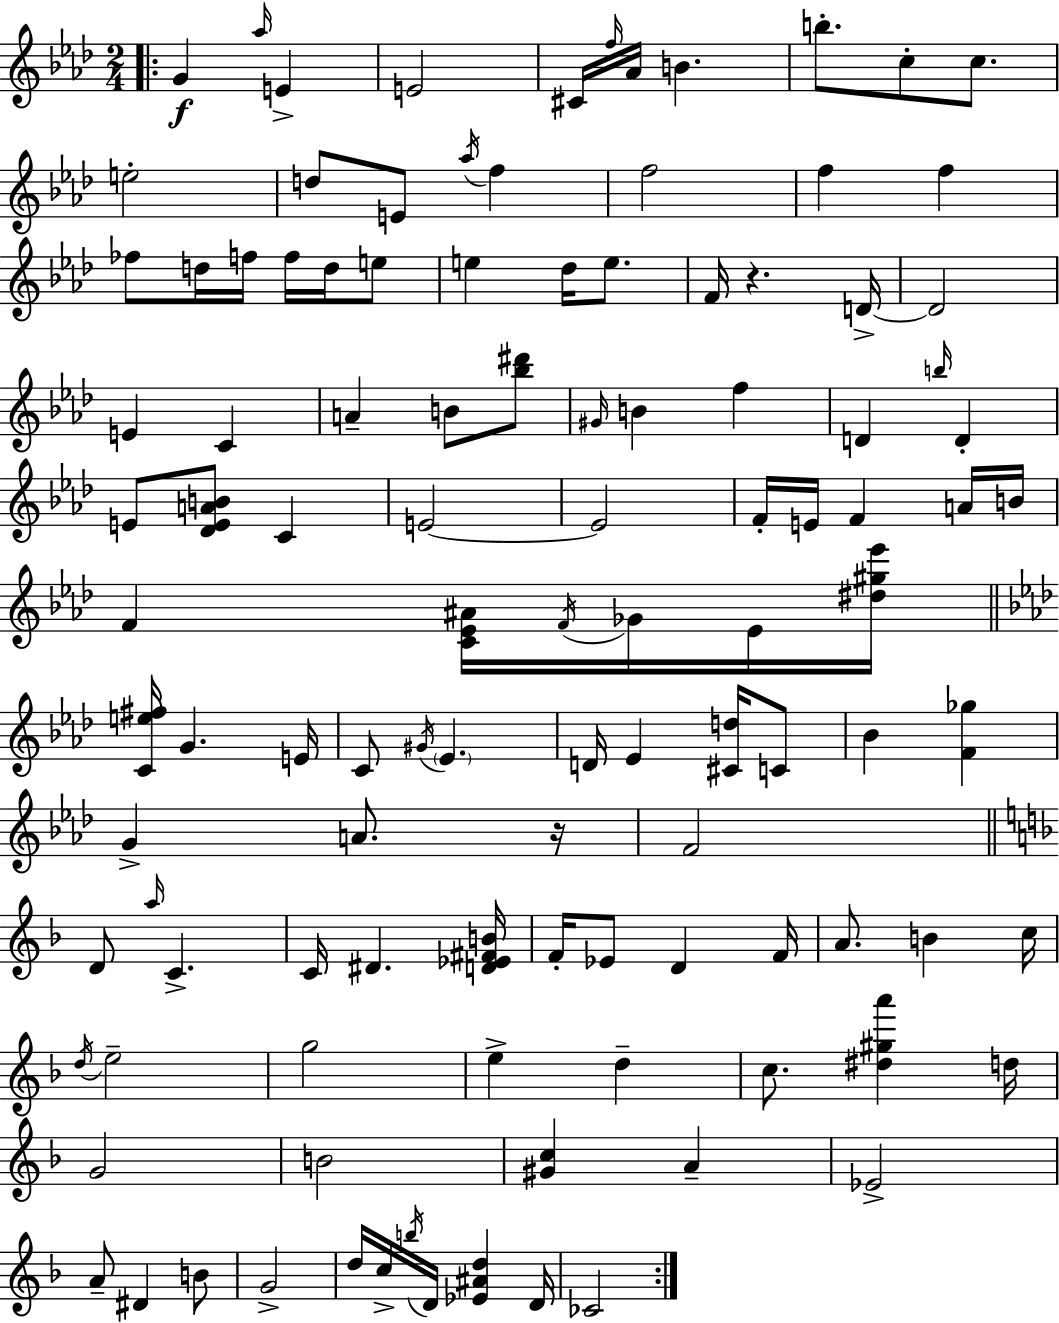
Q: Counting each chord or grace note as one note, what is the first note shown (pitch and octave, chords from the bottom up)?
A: G4